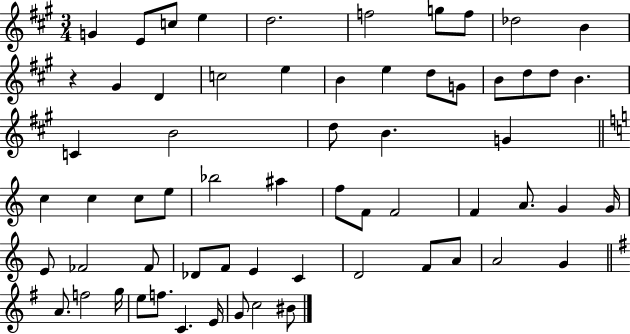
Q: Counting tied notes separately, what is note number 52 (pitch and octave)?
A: G4